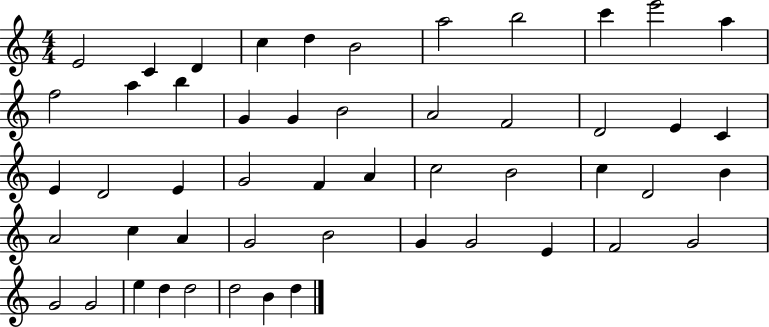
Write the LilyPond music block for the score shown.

{
  \clef treble
  \numericTimeSignature
  \time 4/4
  \key c \major
  e'2 c'4 d'4 | c''4 d''4 b'2 | a''2 b''2 | c'''4 e'''2 a''4 | \break f''2 a''4 b''4 | g'4 g'4 b'2 | a'2 f'2 | d'2 e'4 c'4 | \break e'4 d'2 e'4 | g'2 f'4 a'4 | c''2 b'2 | c''4 d'2 b'4 | \break a'2 c''4 a'4 | g'2 b'2 | g'4 g'2 e'4 | f'2 g'2 | \break g'2 g'2 | e''4 d''4 d''2 | d''2 b'4 d''4 | \bar "|."
}